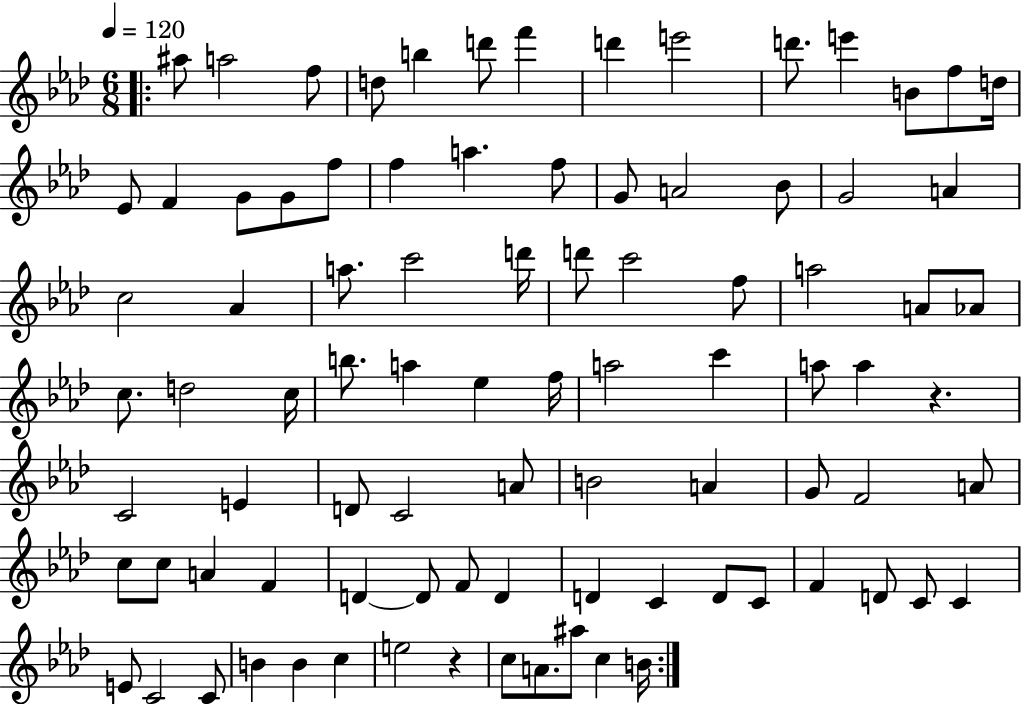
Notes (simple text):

A#5/e A5/h F5/e D5/e B5/q D6/e F6/q D6/q E6/h D6/e. E6/q B4/e F5/e D5/s Eb4/e F4/q G4/e G4/e F5/e F5/q A5/q. F5/e G4/e A4/h Bb4/e G4/h A4/q C5/h Ab4/q A5/e. C6/h D6/s D6/e C6/h F5/e A5/h A4/e Ab4/e C5/e. D5/h C5/s B5/e. A5/q Eb5/q F5/s A5/h C6/q A5/e A5/q R/q. C4/h E4/q D4/e C4/h A4/e B4/h A4/q G4/e F4/h A4/e C5/e C5/e A4/q F4/q D4/q D4/e F4/e D4/q D4/q C4/q D4/e C4/e F4/q D4/e C4/e C4/q E4/e C4/h C4/e B4/q B4/q C5/q E5/h R/q C5/e A4/e. A#5/e C5/q B4/s